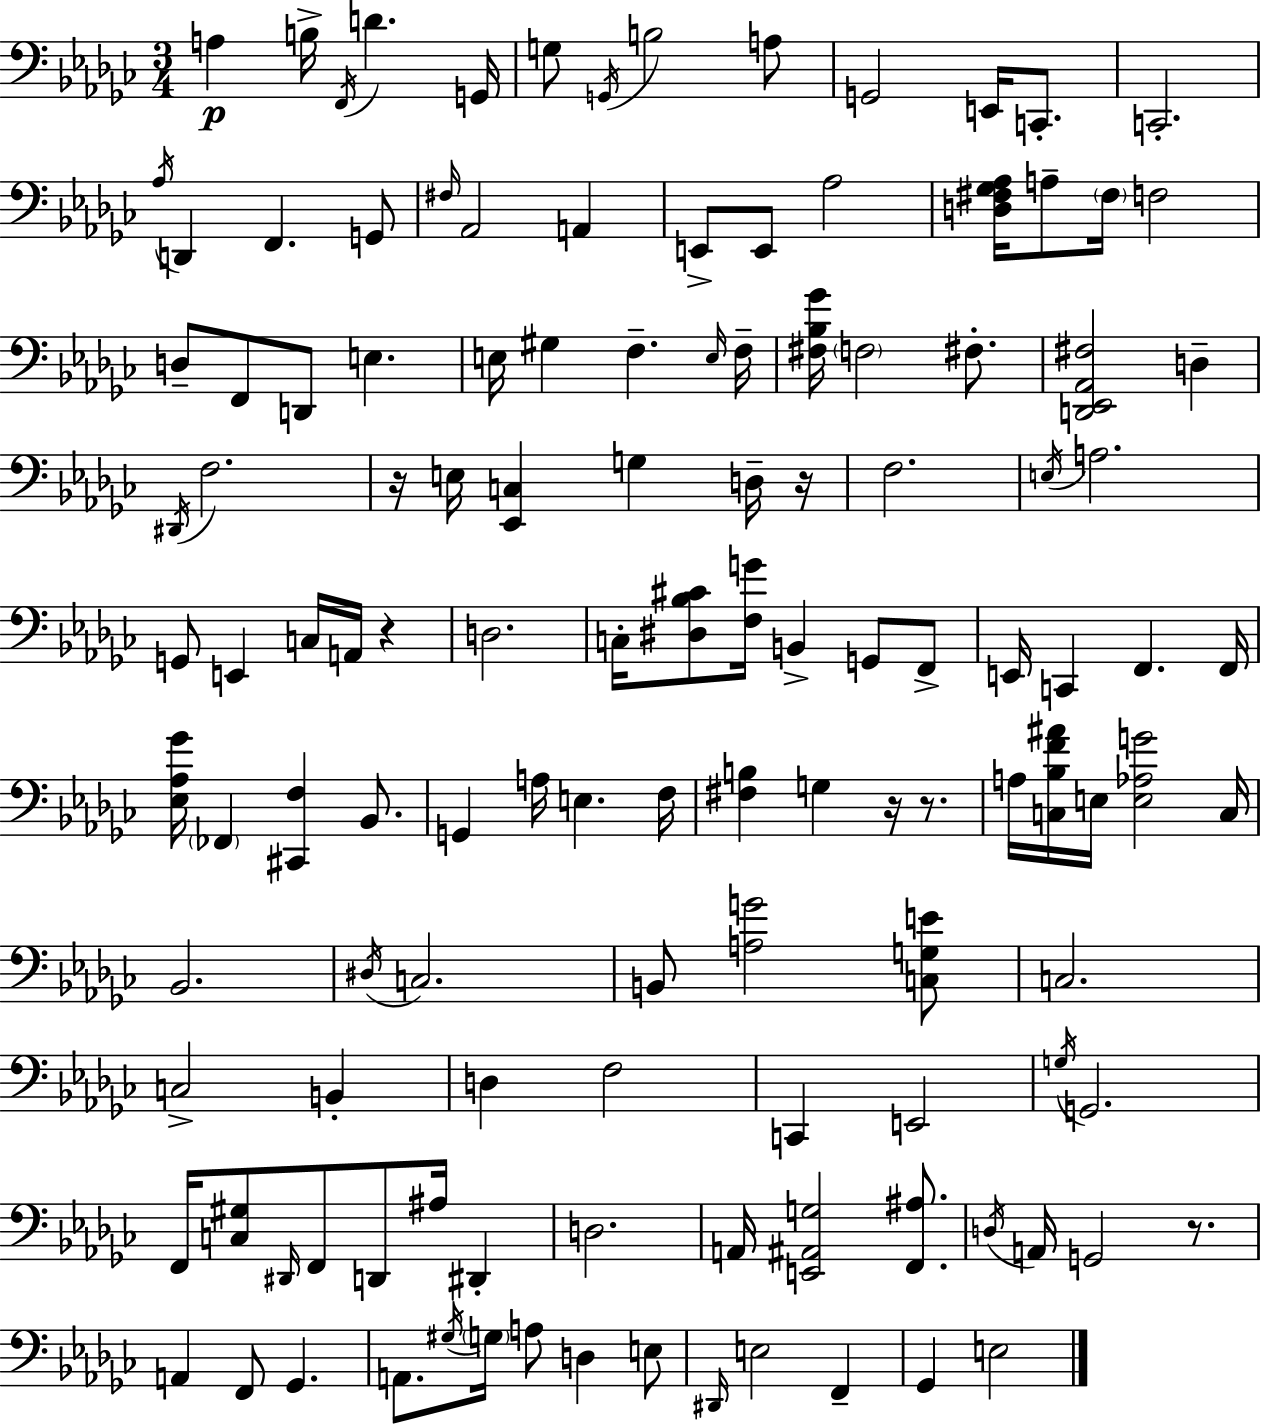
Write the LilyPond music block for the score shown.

{
  \clef bass
  \numericTimeSignature
  \time 3/4
  \key ees \minor
  a4\p b16-> \acciaccatura { f,16 } d'4. g,16 | g8 \acciaccatura { g,16 } b2 a8 | g,2 e,16 c,8.-. | c,2.-. | \break \acciaccatura { aes16 } d,4 f,4. g,8 | \grace { fis16 } aes,2 a,4 | e,8-> e,8 aes2 | <d fis ges aes>16 a8-- \parenthesize fis16 f2 | \break d8-- f,8 d,8 e4. | e16 gis4 f4.-- \grace { e16 } f16-- | <fis bes ges'>16 \parenthesize f2 fis8.-. | <d, ees, aes, fis>2 d4-- | \break \acciaccatura { dis,16 } f2. | r16 e16 <ees, c>4 g4 d16-- r16 | f2. | \acciaccatura { e16 } a2. | \break g,8 e,4 c16 a,16 r4 | d2. | c16-. <dis bes cis'>8 <f g'>16 b,4-> g,8 f,8-> | e,16 c,4 f,4. f,16 | \break <ees aes ges'>16 \parenthesize fes,4 <cis, f>4 bes,8. | g,4 a16 e4. f16 | <fis b>4 g4 r16 r8. | a16 <c bes f' ais'>16 e16 <e aes g'>2 c16 | \break bes,2. | \acciaccatura { dis16 } c2. | b,8 <a g'>2 <c g e'>8 | c2. | \break c2-> b,4-. | d4 f2 | c,4 e,2 | \acciaccatura { g16 } g,2. | \break f,16 <c gis>8 \grace { dis,16 } f,8 d,8 ais16 dis,4-. | d2. | a,16 <e, ais, g>2 <f, ais>8. | \acciaccatura { d16 } a,16 g,2 r8. | \break a,4 f,8 ges,4. | a,8. \acciaccatura { gis16 } \parenthesize g16 a8 d4 e8 | \grace { dis,16 } e2 f,4-- | ges,4 e2 | \break \bar "|."
}